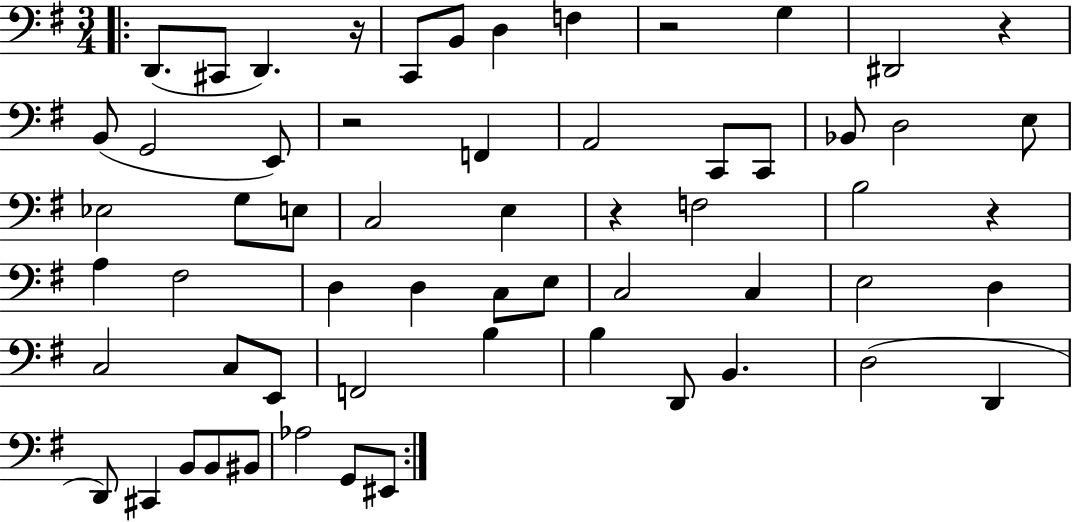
{
  \clef bass
  \numericTimeSignature
  \time 3/4
  \key g \major
  \repeat volta 2 { \bar ".|:" d,8.( cis,8 d,4.) r16 | c,8 b,8 d4 f4 | r2 g4 | dis,2 r4 | \break b,8( g,2 e,8) | r2 f,4 | a,2 c,8 c,8 | bes,8 d2 e8 | \break ees2 g8 e8 | c2 e4 | r4 f2 | b2 r4 | \break a4 fis2 | d4 d4 c8 e8 | c2 c4 | e2 d4 | \break c2 c8 e,8 | f,2 b4 | b4 d,8 b,4. | d2( d,4 | \break d,8) cis,4 b,8 b,8 bis,8 | aes2 g,8 eis,8 | }
}